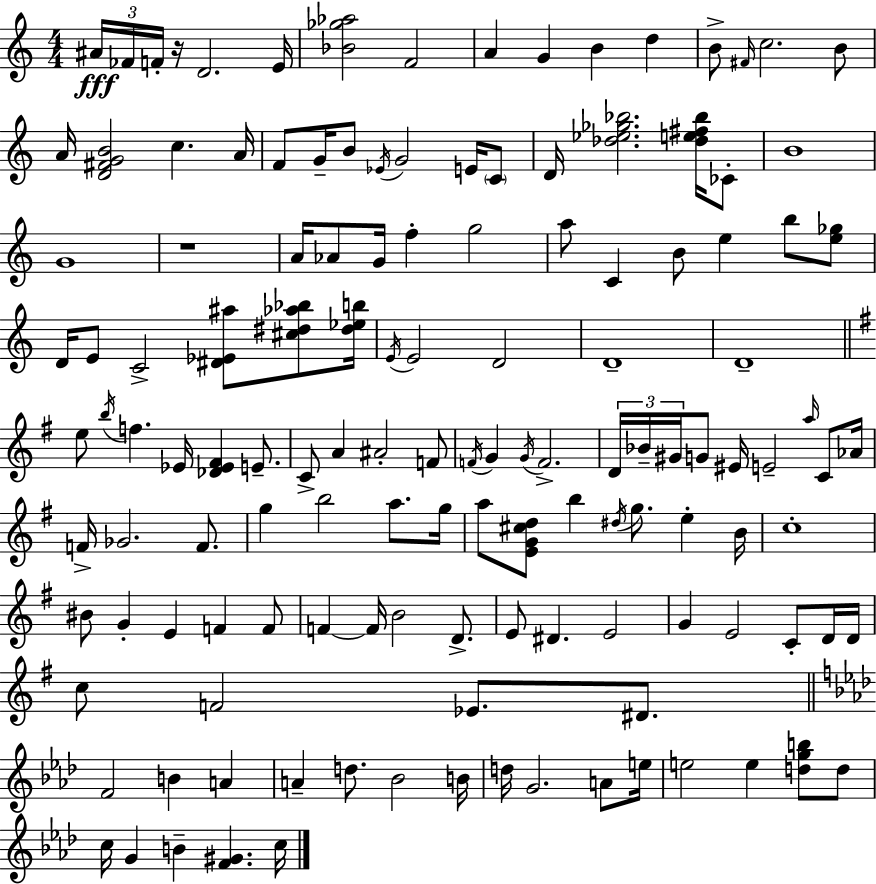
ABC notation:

X:1
T:
M:4/4
L:1/8
K:C
(3!fff!^A/2 _F/2 .=F/2 z/2 D6 E/2 | [_B_g_a]4 F4 | A2 G2 B2 d2 | !accent!B {^F/2} c6 B |
A/2 [D^FGB]4 c3 A/2 | F !tenuto!G/2 B {/_E/2} G4 =E/2 C | D/2 [_d_e_g_b]6 [_d=e^f_b]/2 ._C | B8 |
G8 | z8 | A/2 _A G/2 .f2 g4 | a C2 B e2 b [e_g] |
D/2 E !accent!C4 [^D_E^a] [^c^d_a_b] [^d_e=b]/2 | {/E/2} E4 D4 | !tenuto!D8 | !tenuto!D8 ||
K:G
e {/b/2} =f3 _E/2 [_D_E^F]2 !tenuto!=E3/2 | !accent!C A2 .^A4 =F | {/=F/2} G2 {/G/2} !accent!=F6 | (3D/2 !tenuto!_B/2 ^G/2 =G ^E/2 !tenuto!=E4 {a/2} C _A/2 |
!accent!=F/2 _G6 =F3/2 | g2 b4 a3/2 g/2 | a [EG^cd] b2 {/^d/2} g3/2 .e2 B/2 | .c8 |
^B .G2 E2 =F2 =F | =F2- =F/2 B4 !accent!D3/2 | E ^D3 E4 | G2 E4 .C D/2 D/2 |
c =F4 _E3/2 ^D3/2 ||
K:Fm
F4 =B2 =A2 | !tenuto!=A2 =d3/2 B4 =B/2 | =d/2 G6 =A =e/2 | =e4 =e2 [=dg=b] =d |
c/2 G2 !tenuto!=B2 [F^G]3 c/2 |]